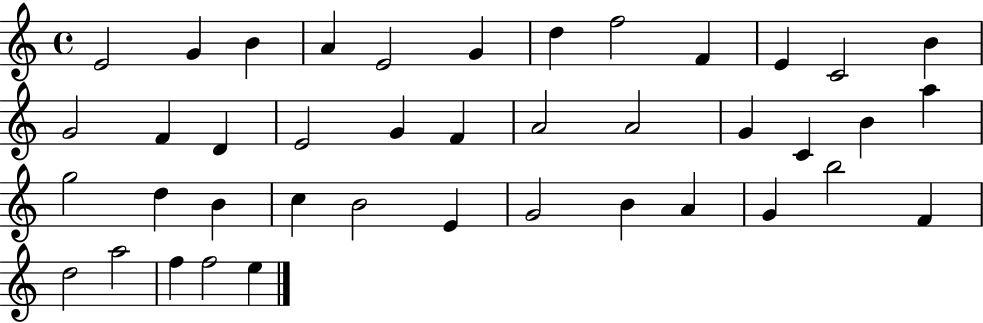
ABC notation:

X:1
T:
M:C
L:1/8
K:C
E4 G2 B2 | A2 E4 G2 | d2 f4 F2 | E2 C4 B2 |
G4 F2 D2 | E4 G2 F2 | A4 A4 | G2 C2 B2 a2 |
g4 d2 B2 | c2 B4 E2 | G4 B2 A2 | G2 b4 F2 |
d4 a4 | f2 f4 e2 |]